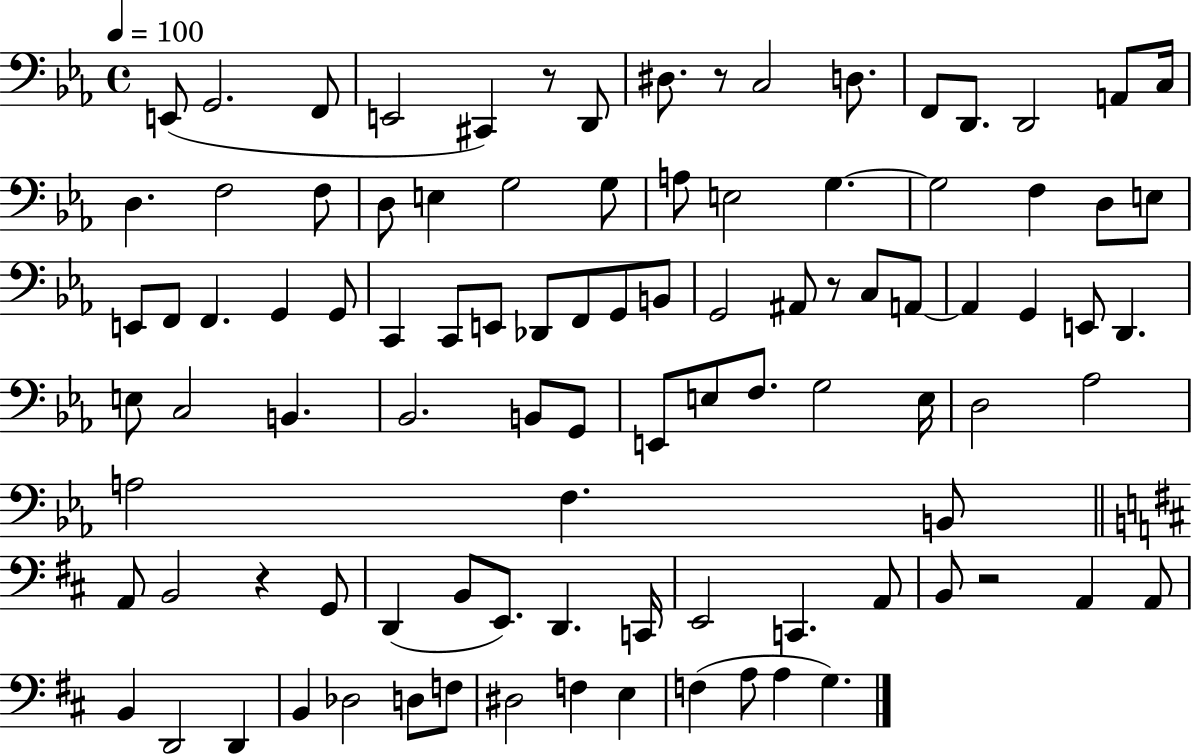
E2/e G2/h. F2/e E2/h C#2/q R/e D2/e D#3/e. R/e C3/h D3/e. F2/e D2/e. D2/h A2/e C3/s D3/q. F3/h F3/e D3/e E3/q G3/h G3/e A3/e E3/h G3/q. G3/h F3/q D3/e E3/e E2/e F2/e F2/q. G2/q G2/e C2/q C2/e E2/e Db2/e F2/e G2/e B2/e G2/h A#2/e R/e C3/e A2/e A2/q G2/q E2/e D2/q. E3/e C3/h B2/q. Bb2/h. B2/e G2/e E2/e E3/e F3/e. G3/h E3/s D3/h Ab3/h A3/h F3/q. B2/e A2/e B2/h R/q G2/e D2/q B2/e E2/e. D2/q. C2/s E2/h C2/q. A2/e B2/e R/h A2/q A2/e B2/q D2/h D2/q B2/q Db3/h D3/e F3/e D#3/h F3/q E3/q F3/q A3/e A3/q G3/q.